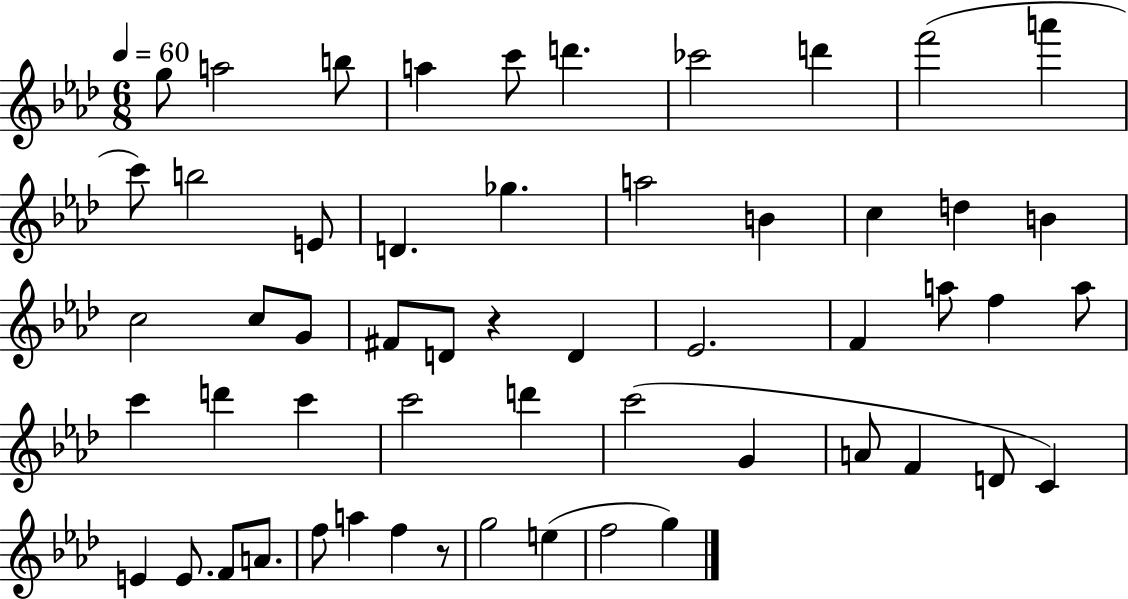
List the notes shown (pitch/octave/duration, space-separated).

G5/e A5/h B5/e A5/q C6/e D6/q. Cb6/h D6/q F6/h A6/q C6/e B5/h E4/e D4/q. Gb5/q. A5/h B4/q C5/q D5/q B4/q C5/h C5/e G4/e F#4/e D4/e R/q D4/q Eb4/h. F4/q A5/e F5/q A5/e C6/q D6/q C6/q C6/h D6/q C6/h G4/q A4/e F4/q D4/e C4/q E4/q E4/e. F4/e A4/e. F5/e A5/q F5/q R/e G5/h E5/q F5/h G5/q